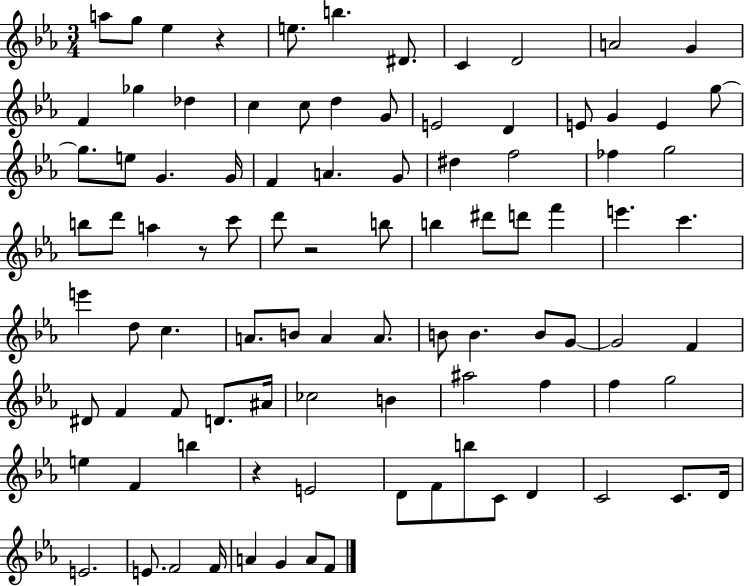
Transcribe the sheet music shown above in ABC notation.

X:1
T:
M:3/4
L:1/8
K:Eb
=a g e2 z2 | =e3/2 =b3 ^D3/2 | C2 D4 | =A4 G2 |
F2 _g2 _d2 | c2 c d2 G | =E4 D2 | =E G2 =E2 g- |
g3/2 =e G3 G/2 | F2 =A3 G | ^d2 f4 | _f2 g4 |
=b d' =a2 z c' | d' z4 =b | =b2 ^d' =d' f'2 | =e'3 c'3 |
=e'2 d c3 | =A3/2 =B =A2 =A3/2 | =B =B3 =B G- | G4 F2 |
^D F2 F =D3/2 ^A/2 | _c4 =B2 | ^a4 f2 | f2 g4 |
=e2 F2 =b2 | z2 =E4 | D F =b C D2 | C4 C3/2 D/2 |
=E6 | =E3/2 F4 F/2 | =A2 G2 =A F |]